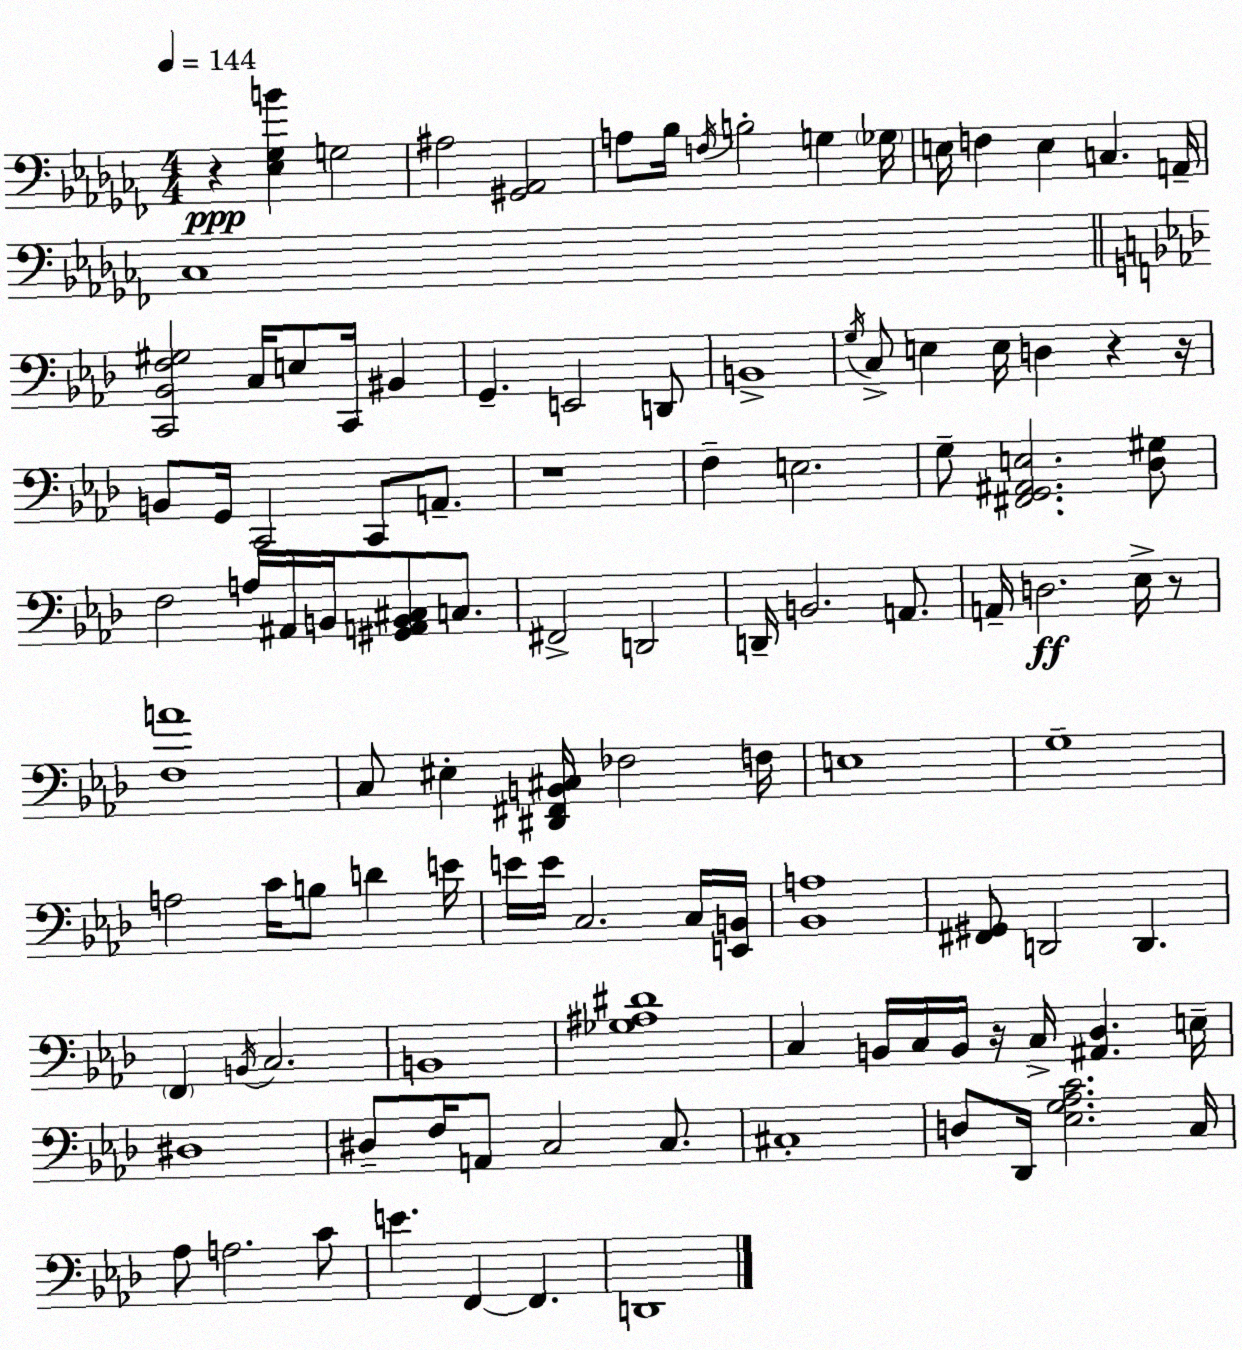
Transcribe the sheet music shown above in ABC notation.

X:1
T:
M:4/4
L:1/8
Q:1/4=144
K:Abm clef=bass
!ppp!z2 [E,G,=B]2 =G,4 | ^A,4 [^G,,_A,,]4 | =A, B,/2 {/=F,/2} .=B,4 =G,2 _G,/2 | =E,/2 =F,2 =E,2 =C,3 !tenuto!=A,,/2 |
C,8 ||
K:Ab clef=bass
[C,,B,,F,^G,]4 C,/2 =E, C,,/2 ^B,,2 | !tenuto!G,,3 =E,,4 =D,, | !accent!=B,,8 | {/G,/2} !accent!C, =E,2 =E,/2 =D,2 z2 z/2 |
=B,, G,,/2 C,,4 C,, !tenuto!=A,,3/2 | z8 | !tenuto!F,2 =E,6 | !tenuto!G, [^F,,G,,^A,,=E,]6 [D,^G,] |
F,4 =A,/2 ^A,,/2 =B,,/2 [^G,,=A,,=B,,^C,] =C,3/2 | !accent!^F,,4 =D,,4 | !tenuto!=D,,/2 =B,,6 =A,,3/2 | !tenuto!=A,,/2 !ff!=D,6 !accent!E,/2 z |
[F,=A]8 | C, .^E,2 [^D,,^F,,=B,,^C,]/2 _F,4 =F,/2 | =E,8 | !tenuto!G,8 |
=A,4 C/2 =B, =D2 =E/2 | =E/2 =E/2 C,6 C,/2 [=E,,=B,,]/2 | [B,,=A,]8 | [^F,,^G,,] =D,,4 =D,,3 |
F,,2 {/=B,,/2} C,6 | =B,,8 | [_G,^A,^D]8 | C,2 =B,,/2 C,/2 =B,,/2 z/2 !accent!C,/2 [^A,,D,]3 !tenuto!=E,/2 |
^D,8 | !tenuto!^D, F,/2 =A,, C,4 C,3/2 | .^C,8 | =D, _D,,/2 [E,G,A,C]6 C,/2 |
A, =A,6 C | =E3 F,,2- F,,3 | =D,,8 |]